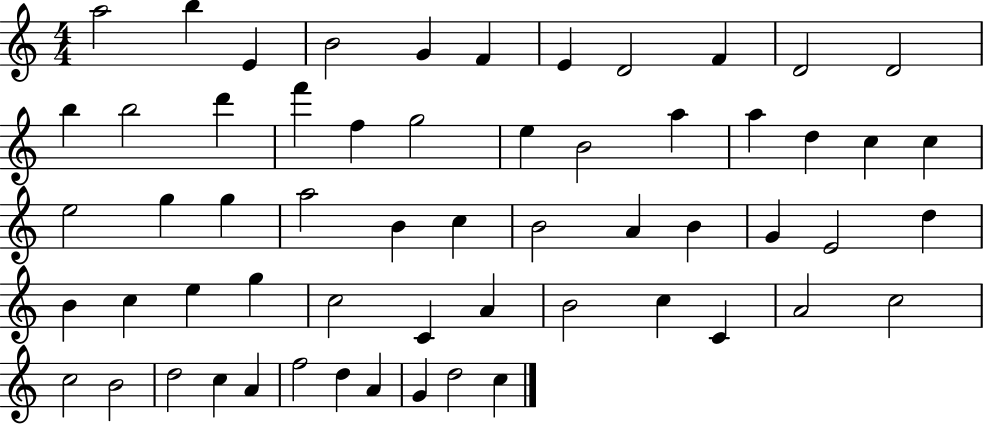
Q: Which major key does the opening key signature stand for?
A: C major